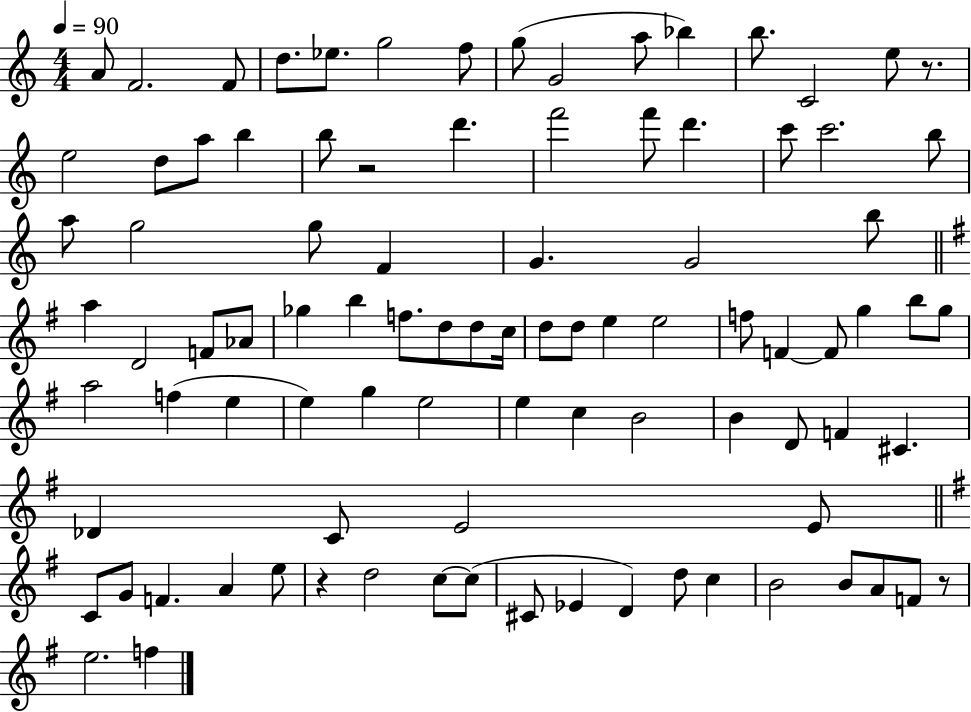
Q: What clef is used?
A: treble